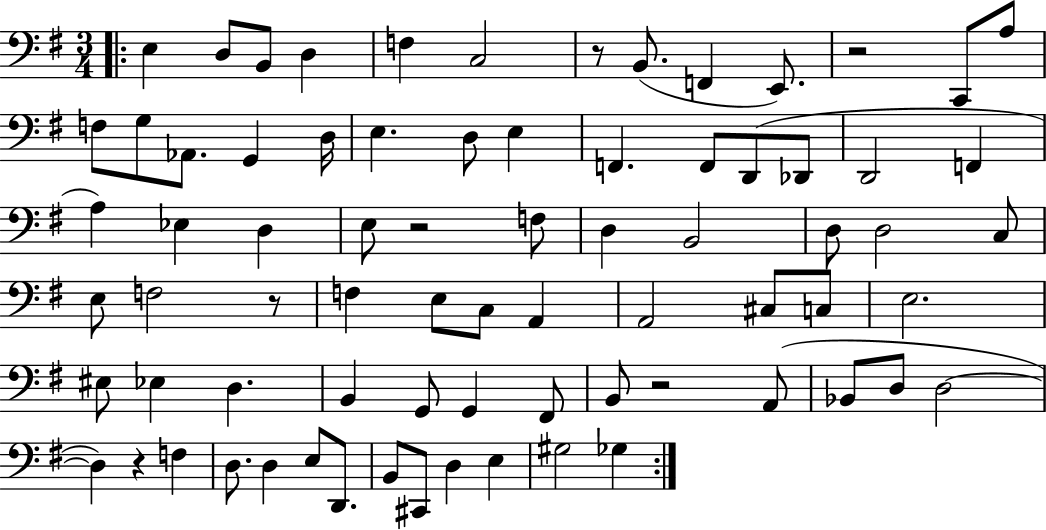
{
  \clef bass
  \numericTimeSignature
  \time 3/4
  \key g \major
  \repeat volta 2 { \bar ".|:" e4 d8 b,8 d4 | f4 c2 | r8 b,8.( f,4 e,8.) | r2 c,8 a8 | \break f8 g8 aes,8. g,4 d16 | e4. d8 e4 | f,4. f,8 d,8( des,8 | d,2 f,4 | \break a4) ees4 d4 | e8 r2 f8 | d4 b,2 | d8 d2 c8 | \break e8 f2 r8 | f4 e8 c8 a,4 | a,2 cis8 c8 | e2. | \break eis8 ees4 d4. | b,4 g,8 g,4 fis,8 | b,8 r2 a,8( | bes,8 d8 d2~ | \break d4) r4 f4 | d8. d4 e8 d,8. | b,8 cis,8 d4 e4 | gis2 ges4 | \break }
}